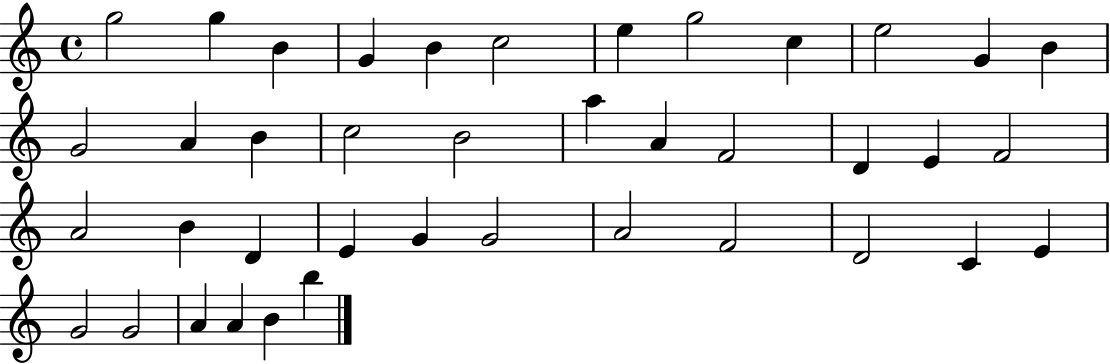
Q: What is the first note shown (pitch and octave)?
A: G5